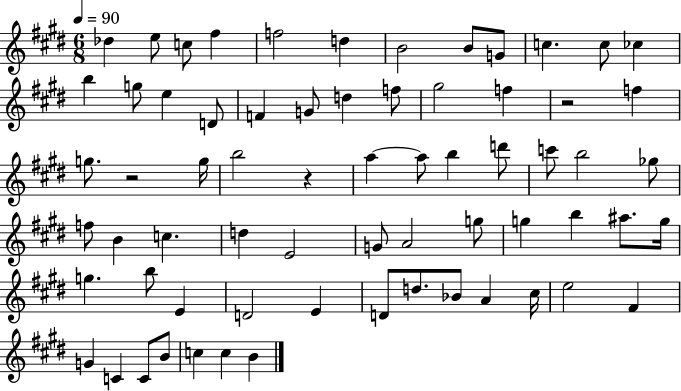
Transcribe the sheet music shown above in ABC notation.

X:1
T:
M:6/8
L:1/8
Q:1/4=90
K:E
_d2 e =c f2 | =f4 =d2 | B4 B =G | =c3 =c _c2 |
b2 =g e2 =D | =F2 =G =d2 =f | g4 =f2 | z4 =f2 |
=g3/2 z4 =g/2 | b4 z2 | a2- a b2 =d' | =c' b4 _g |
=f B2 =c3 | =d2 E4 | =G A4 =g | =g2 b2 ^a3/2 =g/2 |
=g3 b E2 | =D4 E2 | =D =d3/2 _B A2 c/2 | e4 F2 |
=G2 =C2 =C B | =c2 =c2 B2 |]